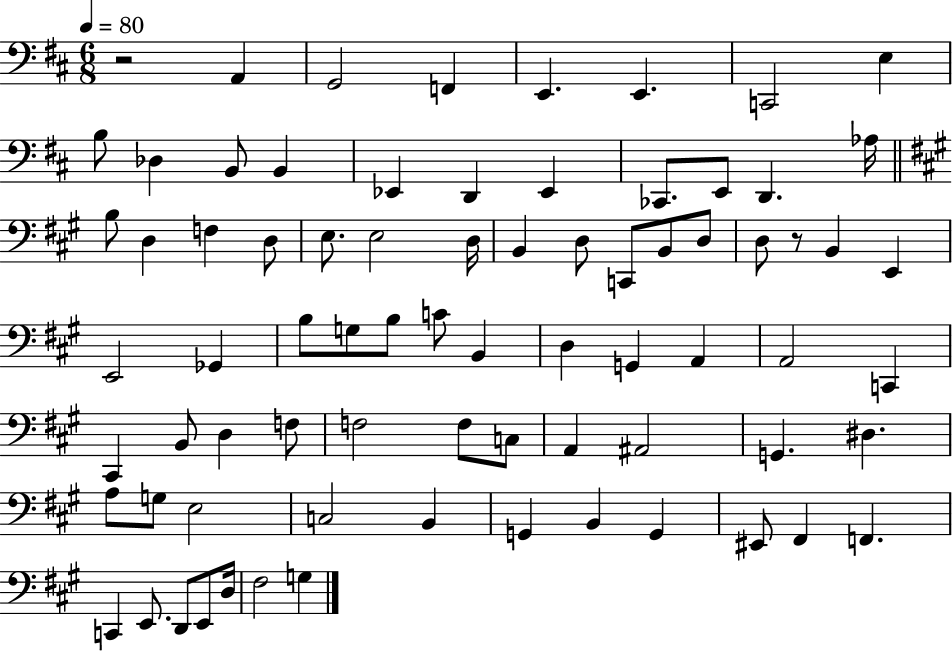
R/h A2/q G2/h F2/q E2/q. E2/q. C2/h E3/q B3/e Db3/q B2/e B2/q Eb2/q D2/q Eb2/q Cb2/e. E2/e D2/q. Ab3/s B3/e D3/q F3/q D3/e E3/e. E3/h D3/s B2/q D3/e C2/e B2/e D3/e D3/e R/e B2/q E2/q E2/h Gb2/q B3/e G3/e B3/e C4/e B2/q D3/q G2/q A2/q A2/h C2/q C#2/q B2/e D3/q F3/e F3/h F3/e C3/e A2/q A#2/h G2/q. D#3/q. A3/e G3/e E3/h C3/h B2/q G2/q B2/q G2/q E#2/e F#2/q F2/q. C2/q E2/e. D2/e E2/e D3/s F#3/h G3/q